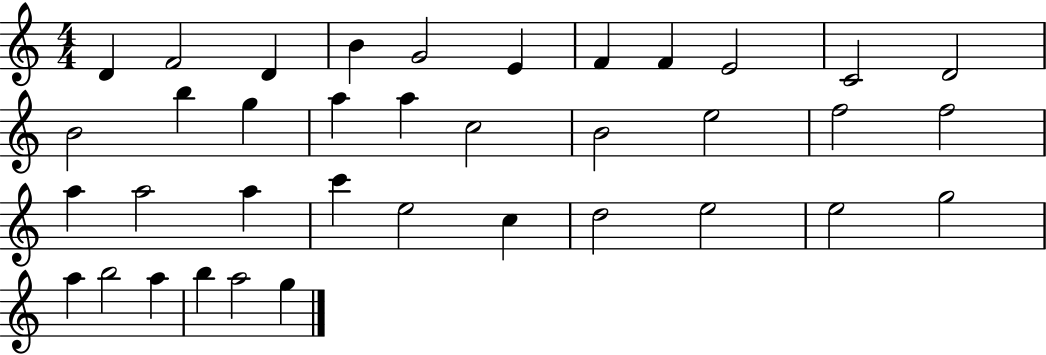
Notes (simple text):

D4/q F4/h D4/q B4/q G4/h E4/q F4/q F4/q E4/h C4/h D4/h B4/h B5/q G5/q A5/q A5/q C5/h B4/h E5/h F5/h F5/h A5/q A5/h A5/q C6/q E5/h C5/q D5/h E5/h E5/h G5/h A5/q B5/h A5/q B5/q A5/h G5/q